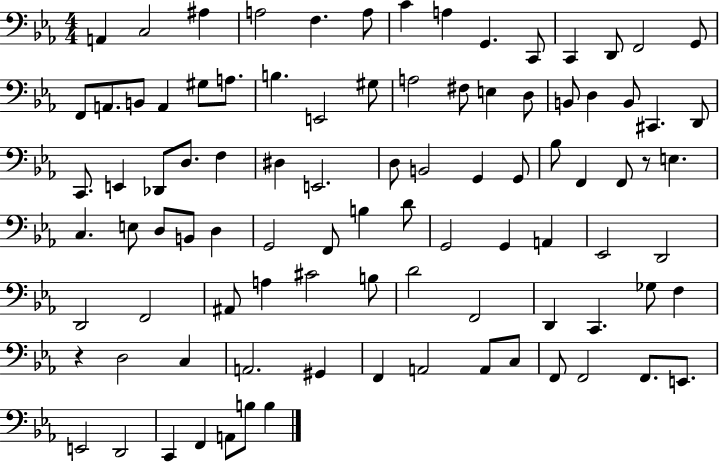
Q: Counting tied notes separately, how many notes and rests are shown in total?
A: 94